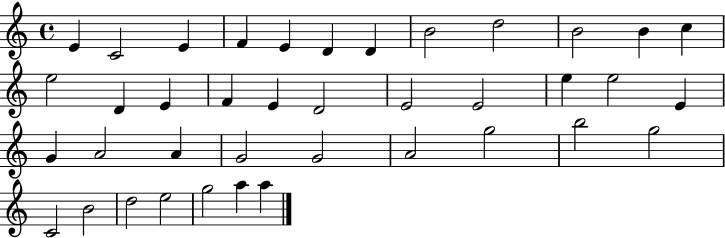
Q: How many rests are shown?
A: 0